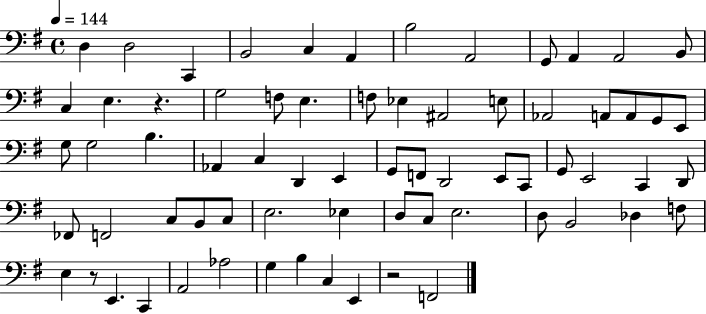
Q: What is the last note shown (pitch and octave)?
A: F2